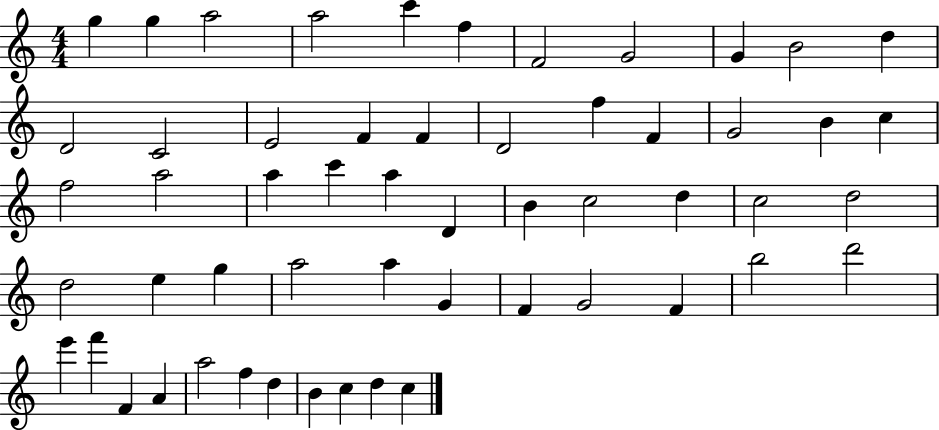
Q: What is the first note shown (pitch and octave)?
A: G5